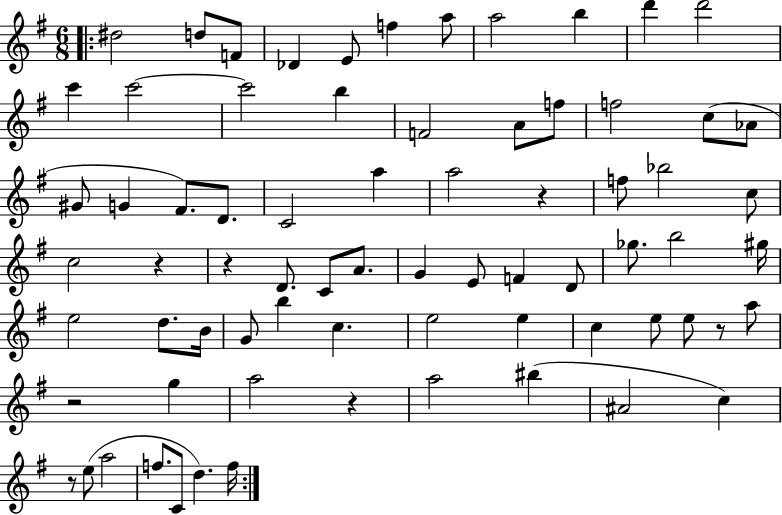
X:1
T:
M:6/8
L:1/8
K:G
|: ^d4 =d =F | _D2 E =f2 a | a4 b2 | d'2 d'4 |
c'2 c'4- | c'4 b2 | =F4 A =f | =f4 (c _A |
^G =G2 F3/2) D3/2 | C4 a2 | a4 z2 | =f _b4 c |
c4 z2 | z2 D3/2 C A3/2 | G2 E =F2 D | _g3/2 b4 ^g/2 |
e4 d3/2 B/2 | G b2 c3 | e4 e2 | c2 e e z a |
z4 g2 | a4 z2 | a4 (^b2 | ^A4 c2) |
z (e a4 | =f3/2 C d3) =f/2 :|